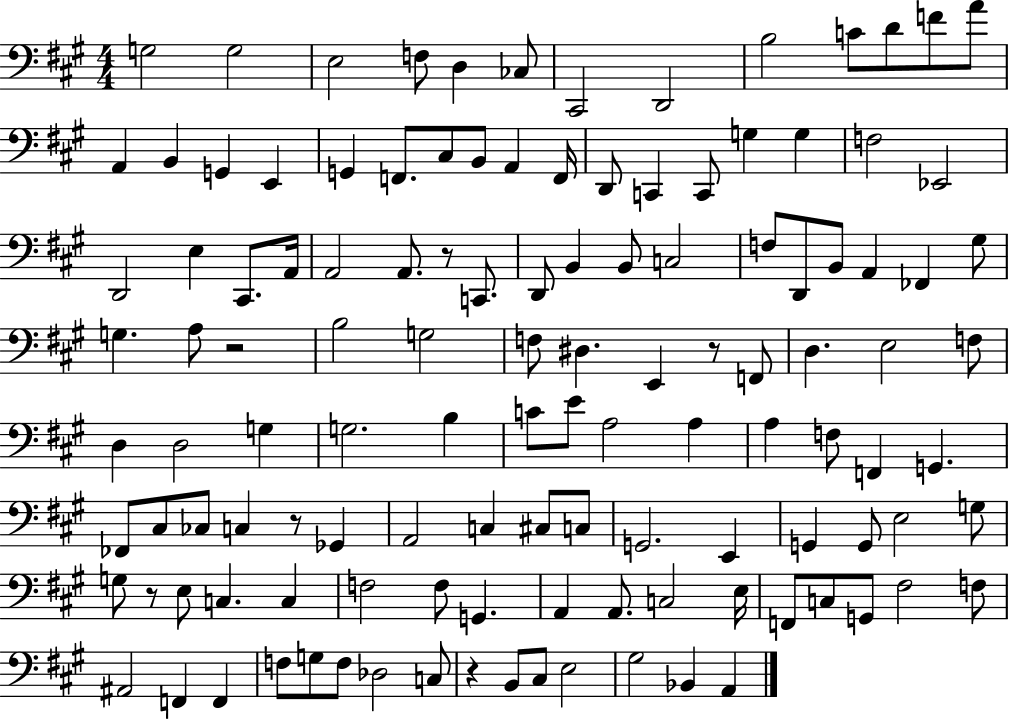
{
  \clef bass
  \numericTimeSignature
  \time 4/4
  \key a \major
  g2 g2 | e2 f8 d4 ces8 | cis,2 d,2 | b2 c'8 d'8 f'8 a'8 | \break a,4 b,4 g,4 e,4 | g,4 f,8. cis8 b,8 a,4 f,16 | d,8 c,4 c,8 g4 g4 | f2 ees,2 | \break d,2 e4 cis,8. a,16 | a,2 a,8. r8 c,8. | d,8 b,4 b,8 c2 | f8 d,8 b,8 a,4 fes,4 gis8 | \break g4. a8 r2 | b2 g2 | f8 dis4. e,4 r8 f,8 | d4. e2 f8 | \break d4 d2 g4 | g2. b4 | c'8 e'8 a2 a4 | a4 f8 f,4 g,4. | \break fes,8 cis8 ces8 c4 r8 ges,4 | a,2 c4 cis8 c8 | g,2. e,4 | g,4 g,8 e2 g8 | \break g8 r8 e8 c4. c4 | f2 f8 g,4. | a,4 a,8. c2 e16 | f,8 c8 g,8 fis2 f8 | \break ais,2 f,4 f,4 | f8 g8 f8 des2 c8 | r4 b,8 cis8 e2 | gis2 bes,4 a,4 | \break \bar "|."
}